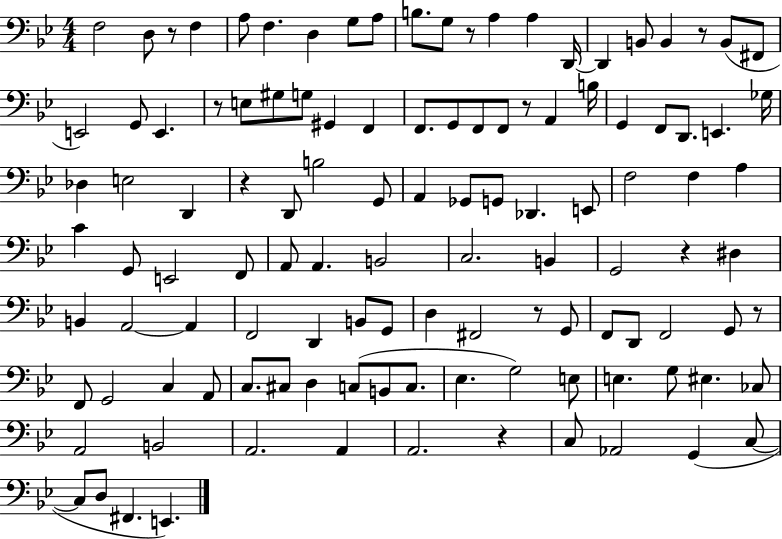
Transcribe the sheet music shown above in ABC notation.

X:1
T:
M:4/4
L:1/8
K:Bb clef=bass
F,4 D, z F,2 | A, F,3 D,2 G, A, | =B,3/2 G, z A,2 A,2 D,,/2- | D,,2 =B,, =B,,2 z (=B,, ^F,, |
=E,,4) G,, =E,,3 | z =E, ^G, =G, ^G,,2 F,,2 | F,,3/2 G,, F,, F,, z A,,2 =B,/2 | G,,2 F,, D,,3/2 =E,,3 _G,/2 |
_D,2 =E,4 =D,,2 | z2 D,, =B,4 G,, | A,,2 _G,, =G,, _D,,3 =E,, | F,4 F,2 A,2 |
C2 G,, =E,,4 F,, | A,, A,,3 =B,,4 | C,6 =B,,2 | G,,4 z2 ^D,2 |
=B,,2 A,,4- A,,2 | F,,4 D,,2 =B,, G,, | D,2 ^F,,4 z G,, | F,, D,, F,,4 G,, z |
F,, G,,4 C,2 A,, | C,3/2 ^C, D,2 (=C, =B,, =C,3/2 | E,3 G,4) =E, | =E,3 G, ^E,3 _C, |
A,,4 =B,,4 | A,,6 A,,2 | A,,6 z2 | C, _A,,4 (G,,2 C,- |
C, D, ^F,,3 =E,,3) |]